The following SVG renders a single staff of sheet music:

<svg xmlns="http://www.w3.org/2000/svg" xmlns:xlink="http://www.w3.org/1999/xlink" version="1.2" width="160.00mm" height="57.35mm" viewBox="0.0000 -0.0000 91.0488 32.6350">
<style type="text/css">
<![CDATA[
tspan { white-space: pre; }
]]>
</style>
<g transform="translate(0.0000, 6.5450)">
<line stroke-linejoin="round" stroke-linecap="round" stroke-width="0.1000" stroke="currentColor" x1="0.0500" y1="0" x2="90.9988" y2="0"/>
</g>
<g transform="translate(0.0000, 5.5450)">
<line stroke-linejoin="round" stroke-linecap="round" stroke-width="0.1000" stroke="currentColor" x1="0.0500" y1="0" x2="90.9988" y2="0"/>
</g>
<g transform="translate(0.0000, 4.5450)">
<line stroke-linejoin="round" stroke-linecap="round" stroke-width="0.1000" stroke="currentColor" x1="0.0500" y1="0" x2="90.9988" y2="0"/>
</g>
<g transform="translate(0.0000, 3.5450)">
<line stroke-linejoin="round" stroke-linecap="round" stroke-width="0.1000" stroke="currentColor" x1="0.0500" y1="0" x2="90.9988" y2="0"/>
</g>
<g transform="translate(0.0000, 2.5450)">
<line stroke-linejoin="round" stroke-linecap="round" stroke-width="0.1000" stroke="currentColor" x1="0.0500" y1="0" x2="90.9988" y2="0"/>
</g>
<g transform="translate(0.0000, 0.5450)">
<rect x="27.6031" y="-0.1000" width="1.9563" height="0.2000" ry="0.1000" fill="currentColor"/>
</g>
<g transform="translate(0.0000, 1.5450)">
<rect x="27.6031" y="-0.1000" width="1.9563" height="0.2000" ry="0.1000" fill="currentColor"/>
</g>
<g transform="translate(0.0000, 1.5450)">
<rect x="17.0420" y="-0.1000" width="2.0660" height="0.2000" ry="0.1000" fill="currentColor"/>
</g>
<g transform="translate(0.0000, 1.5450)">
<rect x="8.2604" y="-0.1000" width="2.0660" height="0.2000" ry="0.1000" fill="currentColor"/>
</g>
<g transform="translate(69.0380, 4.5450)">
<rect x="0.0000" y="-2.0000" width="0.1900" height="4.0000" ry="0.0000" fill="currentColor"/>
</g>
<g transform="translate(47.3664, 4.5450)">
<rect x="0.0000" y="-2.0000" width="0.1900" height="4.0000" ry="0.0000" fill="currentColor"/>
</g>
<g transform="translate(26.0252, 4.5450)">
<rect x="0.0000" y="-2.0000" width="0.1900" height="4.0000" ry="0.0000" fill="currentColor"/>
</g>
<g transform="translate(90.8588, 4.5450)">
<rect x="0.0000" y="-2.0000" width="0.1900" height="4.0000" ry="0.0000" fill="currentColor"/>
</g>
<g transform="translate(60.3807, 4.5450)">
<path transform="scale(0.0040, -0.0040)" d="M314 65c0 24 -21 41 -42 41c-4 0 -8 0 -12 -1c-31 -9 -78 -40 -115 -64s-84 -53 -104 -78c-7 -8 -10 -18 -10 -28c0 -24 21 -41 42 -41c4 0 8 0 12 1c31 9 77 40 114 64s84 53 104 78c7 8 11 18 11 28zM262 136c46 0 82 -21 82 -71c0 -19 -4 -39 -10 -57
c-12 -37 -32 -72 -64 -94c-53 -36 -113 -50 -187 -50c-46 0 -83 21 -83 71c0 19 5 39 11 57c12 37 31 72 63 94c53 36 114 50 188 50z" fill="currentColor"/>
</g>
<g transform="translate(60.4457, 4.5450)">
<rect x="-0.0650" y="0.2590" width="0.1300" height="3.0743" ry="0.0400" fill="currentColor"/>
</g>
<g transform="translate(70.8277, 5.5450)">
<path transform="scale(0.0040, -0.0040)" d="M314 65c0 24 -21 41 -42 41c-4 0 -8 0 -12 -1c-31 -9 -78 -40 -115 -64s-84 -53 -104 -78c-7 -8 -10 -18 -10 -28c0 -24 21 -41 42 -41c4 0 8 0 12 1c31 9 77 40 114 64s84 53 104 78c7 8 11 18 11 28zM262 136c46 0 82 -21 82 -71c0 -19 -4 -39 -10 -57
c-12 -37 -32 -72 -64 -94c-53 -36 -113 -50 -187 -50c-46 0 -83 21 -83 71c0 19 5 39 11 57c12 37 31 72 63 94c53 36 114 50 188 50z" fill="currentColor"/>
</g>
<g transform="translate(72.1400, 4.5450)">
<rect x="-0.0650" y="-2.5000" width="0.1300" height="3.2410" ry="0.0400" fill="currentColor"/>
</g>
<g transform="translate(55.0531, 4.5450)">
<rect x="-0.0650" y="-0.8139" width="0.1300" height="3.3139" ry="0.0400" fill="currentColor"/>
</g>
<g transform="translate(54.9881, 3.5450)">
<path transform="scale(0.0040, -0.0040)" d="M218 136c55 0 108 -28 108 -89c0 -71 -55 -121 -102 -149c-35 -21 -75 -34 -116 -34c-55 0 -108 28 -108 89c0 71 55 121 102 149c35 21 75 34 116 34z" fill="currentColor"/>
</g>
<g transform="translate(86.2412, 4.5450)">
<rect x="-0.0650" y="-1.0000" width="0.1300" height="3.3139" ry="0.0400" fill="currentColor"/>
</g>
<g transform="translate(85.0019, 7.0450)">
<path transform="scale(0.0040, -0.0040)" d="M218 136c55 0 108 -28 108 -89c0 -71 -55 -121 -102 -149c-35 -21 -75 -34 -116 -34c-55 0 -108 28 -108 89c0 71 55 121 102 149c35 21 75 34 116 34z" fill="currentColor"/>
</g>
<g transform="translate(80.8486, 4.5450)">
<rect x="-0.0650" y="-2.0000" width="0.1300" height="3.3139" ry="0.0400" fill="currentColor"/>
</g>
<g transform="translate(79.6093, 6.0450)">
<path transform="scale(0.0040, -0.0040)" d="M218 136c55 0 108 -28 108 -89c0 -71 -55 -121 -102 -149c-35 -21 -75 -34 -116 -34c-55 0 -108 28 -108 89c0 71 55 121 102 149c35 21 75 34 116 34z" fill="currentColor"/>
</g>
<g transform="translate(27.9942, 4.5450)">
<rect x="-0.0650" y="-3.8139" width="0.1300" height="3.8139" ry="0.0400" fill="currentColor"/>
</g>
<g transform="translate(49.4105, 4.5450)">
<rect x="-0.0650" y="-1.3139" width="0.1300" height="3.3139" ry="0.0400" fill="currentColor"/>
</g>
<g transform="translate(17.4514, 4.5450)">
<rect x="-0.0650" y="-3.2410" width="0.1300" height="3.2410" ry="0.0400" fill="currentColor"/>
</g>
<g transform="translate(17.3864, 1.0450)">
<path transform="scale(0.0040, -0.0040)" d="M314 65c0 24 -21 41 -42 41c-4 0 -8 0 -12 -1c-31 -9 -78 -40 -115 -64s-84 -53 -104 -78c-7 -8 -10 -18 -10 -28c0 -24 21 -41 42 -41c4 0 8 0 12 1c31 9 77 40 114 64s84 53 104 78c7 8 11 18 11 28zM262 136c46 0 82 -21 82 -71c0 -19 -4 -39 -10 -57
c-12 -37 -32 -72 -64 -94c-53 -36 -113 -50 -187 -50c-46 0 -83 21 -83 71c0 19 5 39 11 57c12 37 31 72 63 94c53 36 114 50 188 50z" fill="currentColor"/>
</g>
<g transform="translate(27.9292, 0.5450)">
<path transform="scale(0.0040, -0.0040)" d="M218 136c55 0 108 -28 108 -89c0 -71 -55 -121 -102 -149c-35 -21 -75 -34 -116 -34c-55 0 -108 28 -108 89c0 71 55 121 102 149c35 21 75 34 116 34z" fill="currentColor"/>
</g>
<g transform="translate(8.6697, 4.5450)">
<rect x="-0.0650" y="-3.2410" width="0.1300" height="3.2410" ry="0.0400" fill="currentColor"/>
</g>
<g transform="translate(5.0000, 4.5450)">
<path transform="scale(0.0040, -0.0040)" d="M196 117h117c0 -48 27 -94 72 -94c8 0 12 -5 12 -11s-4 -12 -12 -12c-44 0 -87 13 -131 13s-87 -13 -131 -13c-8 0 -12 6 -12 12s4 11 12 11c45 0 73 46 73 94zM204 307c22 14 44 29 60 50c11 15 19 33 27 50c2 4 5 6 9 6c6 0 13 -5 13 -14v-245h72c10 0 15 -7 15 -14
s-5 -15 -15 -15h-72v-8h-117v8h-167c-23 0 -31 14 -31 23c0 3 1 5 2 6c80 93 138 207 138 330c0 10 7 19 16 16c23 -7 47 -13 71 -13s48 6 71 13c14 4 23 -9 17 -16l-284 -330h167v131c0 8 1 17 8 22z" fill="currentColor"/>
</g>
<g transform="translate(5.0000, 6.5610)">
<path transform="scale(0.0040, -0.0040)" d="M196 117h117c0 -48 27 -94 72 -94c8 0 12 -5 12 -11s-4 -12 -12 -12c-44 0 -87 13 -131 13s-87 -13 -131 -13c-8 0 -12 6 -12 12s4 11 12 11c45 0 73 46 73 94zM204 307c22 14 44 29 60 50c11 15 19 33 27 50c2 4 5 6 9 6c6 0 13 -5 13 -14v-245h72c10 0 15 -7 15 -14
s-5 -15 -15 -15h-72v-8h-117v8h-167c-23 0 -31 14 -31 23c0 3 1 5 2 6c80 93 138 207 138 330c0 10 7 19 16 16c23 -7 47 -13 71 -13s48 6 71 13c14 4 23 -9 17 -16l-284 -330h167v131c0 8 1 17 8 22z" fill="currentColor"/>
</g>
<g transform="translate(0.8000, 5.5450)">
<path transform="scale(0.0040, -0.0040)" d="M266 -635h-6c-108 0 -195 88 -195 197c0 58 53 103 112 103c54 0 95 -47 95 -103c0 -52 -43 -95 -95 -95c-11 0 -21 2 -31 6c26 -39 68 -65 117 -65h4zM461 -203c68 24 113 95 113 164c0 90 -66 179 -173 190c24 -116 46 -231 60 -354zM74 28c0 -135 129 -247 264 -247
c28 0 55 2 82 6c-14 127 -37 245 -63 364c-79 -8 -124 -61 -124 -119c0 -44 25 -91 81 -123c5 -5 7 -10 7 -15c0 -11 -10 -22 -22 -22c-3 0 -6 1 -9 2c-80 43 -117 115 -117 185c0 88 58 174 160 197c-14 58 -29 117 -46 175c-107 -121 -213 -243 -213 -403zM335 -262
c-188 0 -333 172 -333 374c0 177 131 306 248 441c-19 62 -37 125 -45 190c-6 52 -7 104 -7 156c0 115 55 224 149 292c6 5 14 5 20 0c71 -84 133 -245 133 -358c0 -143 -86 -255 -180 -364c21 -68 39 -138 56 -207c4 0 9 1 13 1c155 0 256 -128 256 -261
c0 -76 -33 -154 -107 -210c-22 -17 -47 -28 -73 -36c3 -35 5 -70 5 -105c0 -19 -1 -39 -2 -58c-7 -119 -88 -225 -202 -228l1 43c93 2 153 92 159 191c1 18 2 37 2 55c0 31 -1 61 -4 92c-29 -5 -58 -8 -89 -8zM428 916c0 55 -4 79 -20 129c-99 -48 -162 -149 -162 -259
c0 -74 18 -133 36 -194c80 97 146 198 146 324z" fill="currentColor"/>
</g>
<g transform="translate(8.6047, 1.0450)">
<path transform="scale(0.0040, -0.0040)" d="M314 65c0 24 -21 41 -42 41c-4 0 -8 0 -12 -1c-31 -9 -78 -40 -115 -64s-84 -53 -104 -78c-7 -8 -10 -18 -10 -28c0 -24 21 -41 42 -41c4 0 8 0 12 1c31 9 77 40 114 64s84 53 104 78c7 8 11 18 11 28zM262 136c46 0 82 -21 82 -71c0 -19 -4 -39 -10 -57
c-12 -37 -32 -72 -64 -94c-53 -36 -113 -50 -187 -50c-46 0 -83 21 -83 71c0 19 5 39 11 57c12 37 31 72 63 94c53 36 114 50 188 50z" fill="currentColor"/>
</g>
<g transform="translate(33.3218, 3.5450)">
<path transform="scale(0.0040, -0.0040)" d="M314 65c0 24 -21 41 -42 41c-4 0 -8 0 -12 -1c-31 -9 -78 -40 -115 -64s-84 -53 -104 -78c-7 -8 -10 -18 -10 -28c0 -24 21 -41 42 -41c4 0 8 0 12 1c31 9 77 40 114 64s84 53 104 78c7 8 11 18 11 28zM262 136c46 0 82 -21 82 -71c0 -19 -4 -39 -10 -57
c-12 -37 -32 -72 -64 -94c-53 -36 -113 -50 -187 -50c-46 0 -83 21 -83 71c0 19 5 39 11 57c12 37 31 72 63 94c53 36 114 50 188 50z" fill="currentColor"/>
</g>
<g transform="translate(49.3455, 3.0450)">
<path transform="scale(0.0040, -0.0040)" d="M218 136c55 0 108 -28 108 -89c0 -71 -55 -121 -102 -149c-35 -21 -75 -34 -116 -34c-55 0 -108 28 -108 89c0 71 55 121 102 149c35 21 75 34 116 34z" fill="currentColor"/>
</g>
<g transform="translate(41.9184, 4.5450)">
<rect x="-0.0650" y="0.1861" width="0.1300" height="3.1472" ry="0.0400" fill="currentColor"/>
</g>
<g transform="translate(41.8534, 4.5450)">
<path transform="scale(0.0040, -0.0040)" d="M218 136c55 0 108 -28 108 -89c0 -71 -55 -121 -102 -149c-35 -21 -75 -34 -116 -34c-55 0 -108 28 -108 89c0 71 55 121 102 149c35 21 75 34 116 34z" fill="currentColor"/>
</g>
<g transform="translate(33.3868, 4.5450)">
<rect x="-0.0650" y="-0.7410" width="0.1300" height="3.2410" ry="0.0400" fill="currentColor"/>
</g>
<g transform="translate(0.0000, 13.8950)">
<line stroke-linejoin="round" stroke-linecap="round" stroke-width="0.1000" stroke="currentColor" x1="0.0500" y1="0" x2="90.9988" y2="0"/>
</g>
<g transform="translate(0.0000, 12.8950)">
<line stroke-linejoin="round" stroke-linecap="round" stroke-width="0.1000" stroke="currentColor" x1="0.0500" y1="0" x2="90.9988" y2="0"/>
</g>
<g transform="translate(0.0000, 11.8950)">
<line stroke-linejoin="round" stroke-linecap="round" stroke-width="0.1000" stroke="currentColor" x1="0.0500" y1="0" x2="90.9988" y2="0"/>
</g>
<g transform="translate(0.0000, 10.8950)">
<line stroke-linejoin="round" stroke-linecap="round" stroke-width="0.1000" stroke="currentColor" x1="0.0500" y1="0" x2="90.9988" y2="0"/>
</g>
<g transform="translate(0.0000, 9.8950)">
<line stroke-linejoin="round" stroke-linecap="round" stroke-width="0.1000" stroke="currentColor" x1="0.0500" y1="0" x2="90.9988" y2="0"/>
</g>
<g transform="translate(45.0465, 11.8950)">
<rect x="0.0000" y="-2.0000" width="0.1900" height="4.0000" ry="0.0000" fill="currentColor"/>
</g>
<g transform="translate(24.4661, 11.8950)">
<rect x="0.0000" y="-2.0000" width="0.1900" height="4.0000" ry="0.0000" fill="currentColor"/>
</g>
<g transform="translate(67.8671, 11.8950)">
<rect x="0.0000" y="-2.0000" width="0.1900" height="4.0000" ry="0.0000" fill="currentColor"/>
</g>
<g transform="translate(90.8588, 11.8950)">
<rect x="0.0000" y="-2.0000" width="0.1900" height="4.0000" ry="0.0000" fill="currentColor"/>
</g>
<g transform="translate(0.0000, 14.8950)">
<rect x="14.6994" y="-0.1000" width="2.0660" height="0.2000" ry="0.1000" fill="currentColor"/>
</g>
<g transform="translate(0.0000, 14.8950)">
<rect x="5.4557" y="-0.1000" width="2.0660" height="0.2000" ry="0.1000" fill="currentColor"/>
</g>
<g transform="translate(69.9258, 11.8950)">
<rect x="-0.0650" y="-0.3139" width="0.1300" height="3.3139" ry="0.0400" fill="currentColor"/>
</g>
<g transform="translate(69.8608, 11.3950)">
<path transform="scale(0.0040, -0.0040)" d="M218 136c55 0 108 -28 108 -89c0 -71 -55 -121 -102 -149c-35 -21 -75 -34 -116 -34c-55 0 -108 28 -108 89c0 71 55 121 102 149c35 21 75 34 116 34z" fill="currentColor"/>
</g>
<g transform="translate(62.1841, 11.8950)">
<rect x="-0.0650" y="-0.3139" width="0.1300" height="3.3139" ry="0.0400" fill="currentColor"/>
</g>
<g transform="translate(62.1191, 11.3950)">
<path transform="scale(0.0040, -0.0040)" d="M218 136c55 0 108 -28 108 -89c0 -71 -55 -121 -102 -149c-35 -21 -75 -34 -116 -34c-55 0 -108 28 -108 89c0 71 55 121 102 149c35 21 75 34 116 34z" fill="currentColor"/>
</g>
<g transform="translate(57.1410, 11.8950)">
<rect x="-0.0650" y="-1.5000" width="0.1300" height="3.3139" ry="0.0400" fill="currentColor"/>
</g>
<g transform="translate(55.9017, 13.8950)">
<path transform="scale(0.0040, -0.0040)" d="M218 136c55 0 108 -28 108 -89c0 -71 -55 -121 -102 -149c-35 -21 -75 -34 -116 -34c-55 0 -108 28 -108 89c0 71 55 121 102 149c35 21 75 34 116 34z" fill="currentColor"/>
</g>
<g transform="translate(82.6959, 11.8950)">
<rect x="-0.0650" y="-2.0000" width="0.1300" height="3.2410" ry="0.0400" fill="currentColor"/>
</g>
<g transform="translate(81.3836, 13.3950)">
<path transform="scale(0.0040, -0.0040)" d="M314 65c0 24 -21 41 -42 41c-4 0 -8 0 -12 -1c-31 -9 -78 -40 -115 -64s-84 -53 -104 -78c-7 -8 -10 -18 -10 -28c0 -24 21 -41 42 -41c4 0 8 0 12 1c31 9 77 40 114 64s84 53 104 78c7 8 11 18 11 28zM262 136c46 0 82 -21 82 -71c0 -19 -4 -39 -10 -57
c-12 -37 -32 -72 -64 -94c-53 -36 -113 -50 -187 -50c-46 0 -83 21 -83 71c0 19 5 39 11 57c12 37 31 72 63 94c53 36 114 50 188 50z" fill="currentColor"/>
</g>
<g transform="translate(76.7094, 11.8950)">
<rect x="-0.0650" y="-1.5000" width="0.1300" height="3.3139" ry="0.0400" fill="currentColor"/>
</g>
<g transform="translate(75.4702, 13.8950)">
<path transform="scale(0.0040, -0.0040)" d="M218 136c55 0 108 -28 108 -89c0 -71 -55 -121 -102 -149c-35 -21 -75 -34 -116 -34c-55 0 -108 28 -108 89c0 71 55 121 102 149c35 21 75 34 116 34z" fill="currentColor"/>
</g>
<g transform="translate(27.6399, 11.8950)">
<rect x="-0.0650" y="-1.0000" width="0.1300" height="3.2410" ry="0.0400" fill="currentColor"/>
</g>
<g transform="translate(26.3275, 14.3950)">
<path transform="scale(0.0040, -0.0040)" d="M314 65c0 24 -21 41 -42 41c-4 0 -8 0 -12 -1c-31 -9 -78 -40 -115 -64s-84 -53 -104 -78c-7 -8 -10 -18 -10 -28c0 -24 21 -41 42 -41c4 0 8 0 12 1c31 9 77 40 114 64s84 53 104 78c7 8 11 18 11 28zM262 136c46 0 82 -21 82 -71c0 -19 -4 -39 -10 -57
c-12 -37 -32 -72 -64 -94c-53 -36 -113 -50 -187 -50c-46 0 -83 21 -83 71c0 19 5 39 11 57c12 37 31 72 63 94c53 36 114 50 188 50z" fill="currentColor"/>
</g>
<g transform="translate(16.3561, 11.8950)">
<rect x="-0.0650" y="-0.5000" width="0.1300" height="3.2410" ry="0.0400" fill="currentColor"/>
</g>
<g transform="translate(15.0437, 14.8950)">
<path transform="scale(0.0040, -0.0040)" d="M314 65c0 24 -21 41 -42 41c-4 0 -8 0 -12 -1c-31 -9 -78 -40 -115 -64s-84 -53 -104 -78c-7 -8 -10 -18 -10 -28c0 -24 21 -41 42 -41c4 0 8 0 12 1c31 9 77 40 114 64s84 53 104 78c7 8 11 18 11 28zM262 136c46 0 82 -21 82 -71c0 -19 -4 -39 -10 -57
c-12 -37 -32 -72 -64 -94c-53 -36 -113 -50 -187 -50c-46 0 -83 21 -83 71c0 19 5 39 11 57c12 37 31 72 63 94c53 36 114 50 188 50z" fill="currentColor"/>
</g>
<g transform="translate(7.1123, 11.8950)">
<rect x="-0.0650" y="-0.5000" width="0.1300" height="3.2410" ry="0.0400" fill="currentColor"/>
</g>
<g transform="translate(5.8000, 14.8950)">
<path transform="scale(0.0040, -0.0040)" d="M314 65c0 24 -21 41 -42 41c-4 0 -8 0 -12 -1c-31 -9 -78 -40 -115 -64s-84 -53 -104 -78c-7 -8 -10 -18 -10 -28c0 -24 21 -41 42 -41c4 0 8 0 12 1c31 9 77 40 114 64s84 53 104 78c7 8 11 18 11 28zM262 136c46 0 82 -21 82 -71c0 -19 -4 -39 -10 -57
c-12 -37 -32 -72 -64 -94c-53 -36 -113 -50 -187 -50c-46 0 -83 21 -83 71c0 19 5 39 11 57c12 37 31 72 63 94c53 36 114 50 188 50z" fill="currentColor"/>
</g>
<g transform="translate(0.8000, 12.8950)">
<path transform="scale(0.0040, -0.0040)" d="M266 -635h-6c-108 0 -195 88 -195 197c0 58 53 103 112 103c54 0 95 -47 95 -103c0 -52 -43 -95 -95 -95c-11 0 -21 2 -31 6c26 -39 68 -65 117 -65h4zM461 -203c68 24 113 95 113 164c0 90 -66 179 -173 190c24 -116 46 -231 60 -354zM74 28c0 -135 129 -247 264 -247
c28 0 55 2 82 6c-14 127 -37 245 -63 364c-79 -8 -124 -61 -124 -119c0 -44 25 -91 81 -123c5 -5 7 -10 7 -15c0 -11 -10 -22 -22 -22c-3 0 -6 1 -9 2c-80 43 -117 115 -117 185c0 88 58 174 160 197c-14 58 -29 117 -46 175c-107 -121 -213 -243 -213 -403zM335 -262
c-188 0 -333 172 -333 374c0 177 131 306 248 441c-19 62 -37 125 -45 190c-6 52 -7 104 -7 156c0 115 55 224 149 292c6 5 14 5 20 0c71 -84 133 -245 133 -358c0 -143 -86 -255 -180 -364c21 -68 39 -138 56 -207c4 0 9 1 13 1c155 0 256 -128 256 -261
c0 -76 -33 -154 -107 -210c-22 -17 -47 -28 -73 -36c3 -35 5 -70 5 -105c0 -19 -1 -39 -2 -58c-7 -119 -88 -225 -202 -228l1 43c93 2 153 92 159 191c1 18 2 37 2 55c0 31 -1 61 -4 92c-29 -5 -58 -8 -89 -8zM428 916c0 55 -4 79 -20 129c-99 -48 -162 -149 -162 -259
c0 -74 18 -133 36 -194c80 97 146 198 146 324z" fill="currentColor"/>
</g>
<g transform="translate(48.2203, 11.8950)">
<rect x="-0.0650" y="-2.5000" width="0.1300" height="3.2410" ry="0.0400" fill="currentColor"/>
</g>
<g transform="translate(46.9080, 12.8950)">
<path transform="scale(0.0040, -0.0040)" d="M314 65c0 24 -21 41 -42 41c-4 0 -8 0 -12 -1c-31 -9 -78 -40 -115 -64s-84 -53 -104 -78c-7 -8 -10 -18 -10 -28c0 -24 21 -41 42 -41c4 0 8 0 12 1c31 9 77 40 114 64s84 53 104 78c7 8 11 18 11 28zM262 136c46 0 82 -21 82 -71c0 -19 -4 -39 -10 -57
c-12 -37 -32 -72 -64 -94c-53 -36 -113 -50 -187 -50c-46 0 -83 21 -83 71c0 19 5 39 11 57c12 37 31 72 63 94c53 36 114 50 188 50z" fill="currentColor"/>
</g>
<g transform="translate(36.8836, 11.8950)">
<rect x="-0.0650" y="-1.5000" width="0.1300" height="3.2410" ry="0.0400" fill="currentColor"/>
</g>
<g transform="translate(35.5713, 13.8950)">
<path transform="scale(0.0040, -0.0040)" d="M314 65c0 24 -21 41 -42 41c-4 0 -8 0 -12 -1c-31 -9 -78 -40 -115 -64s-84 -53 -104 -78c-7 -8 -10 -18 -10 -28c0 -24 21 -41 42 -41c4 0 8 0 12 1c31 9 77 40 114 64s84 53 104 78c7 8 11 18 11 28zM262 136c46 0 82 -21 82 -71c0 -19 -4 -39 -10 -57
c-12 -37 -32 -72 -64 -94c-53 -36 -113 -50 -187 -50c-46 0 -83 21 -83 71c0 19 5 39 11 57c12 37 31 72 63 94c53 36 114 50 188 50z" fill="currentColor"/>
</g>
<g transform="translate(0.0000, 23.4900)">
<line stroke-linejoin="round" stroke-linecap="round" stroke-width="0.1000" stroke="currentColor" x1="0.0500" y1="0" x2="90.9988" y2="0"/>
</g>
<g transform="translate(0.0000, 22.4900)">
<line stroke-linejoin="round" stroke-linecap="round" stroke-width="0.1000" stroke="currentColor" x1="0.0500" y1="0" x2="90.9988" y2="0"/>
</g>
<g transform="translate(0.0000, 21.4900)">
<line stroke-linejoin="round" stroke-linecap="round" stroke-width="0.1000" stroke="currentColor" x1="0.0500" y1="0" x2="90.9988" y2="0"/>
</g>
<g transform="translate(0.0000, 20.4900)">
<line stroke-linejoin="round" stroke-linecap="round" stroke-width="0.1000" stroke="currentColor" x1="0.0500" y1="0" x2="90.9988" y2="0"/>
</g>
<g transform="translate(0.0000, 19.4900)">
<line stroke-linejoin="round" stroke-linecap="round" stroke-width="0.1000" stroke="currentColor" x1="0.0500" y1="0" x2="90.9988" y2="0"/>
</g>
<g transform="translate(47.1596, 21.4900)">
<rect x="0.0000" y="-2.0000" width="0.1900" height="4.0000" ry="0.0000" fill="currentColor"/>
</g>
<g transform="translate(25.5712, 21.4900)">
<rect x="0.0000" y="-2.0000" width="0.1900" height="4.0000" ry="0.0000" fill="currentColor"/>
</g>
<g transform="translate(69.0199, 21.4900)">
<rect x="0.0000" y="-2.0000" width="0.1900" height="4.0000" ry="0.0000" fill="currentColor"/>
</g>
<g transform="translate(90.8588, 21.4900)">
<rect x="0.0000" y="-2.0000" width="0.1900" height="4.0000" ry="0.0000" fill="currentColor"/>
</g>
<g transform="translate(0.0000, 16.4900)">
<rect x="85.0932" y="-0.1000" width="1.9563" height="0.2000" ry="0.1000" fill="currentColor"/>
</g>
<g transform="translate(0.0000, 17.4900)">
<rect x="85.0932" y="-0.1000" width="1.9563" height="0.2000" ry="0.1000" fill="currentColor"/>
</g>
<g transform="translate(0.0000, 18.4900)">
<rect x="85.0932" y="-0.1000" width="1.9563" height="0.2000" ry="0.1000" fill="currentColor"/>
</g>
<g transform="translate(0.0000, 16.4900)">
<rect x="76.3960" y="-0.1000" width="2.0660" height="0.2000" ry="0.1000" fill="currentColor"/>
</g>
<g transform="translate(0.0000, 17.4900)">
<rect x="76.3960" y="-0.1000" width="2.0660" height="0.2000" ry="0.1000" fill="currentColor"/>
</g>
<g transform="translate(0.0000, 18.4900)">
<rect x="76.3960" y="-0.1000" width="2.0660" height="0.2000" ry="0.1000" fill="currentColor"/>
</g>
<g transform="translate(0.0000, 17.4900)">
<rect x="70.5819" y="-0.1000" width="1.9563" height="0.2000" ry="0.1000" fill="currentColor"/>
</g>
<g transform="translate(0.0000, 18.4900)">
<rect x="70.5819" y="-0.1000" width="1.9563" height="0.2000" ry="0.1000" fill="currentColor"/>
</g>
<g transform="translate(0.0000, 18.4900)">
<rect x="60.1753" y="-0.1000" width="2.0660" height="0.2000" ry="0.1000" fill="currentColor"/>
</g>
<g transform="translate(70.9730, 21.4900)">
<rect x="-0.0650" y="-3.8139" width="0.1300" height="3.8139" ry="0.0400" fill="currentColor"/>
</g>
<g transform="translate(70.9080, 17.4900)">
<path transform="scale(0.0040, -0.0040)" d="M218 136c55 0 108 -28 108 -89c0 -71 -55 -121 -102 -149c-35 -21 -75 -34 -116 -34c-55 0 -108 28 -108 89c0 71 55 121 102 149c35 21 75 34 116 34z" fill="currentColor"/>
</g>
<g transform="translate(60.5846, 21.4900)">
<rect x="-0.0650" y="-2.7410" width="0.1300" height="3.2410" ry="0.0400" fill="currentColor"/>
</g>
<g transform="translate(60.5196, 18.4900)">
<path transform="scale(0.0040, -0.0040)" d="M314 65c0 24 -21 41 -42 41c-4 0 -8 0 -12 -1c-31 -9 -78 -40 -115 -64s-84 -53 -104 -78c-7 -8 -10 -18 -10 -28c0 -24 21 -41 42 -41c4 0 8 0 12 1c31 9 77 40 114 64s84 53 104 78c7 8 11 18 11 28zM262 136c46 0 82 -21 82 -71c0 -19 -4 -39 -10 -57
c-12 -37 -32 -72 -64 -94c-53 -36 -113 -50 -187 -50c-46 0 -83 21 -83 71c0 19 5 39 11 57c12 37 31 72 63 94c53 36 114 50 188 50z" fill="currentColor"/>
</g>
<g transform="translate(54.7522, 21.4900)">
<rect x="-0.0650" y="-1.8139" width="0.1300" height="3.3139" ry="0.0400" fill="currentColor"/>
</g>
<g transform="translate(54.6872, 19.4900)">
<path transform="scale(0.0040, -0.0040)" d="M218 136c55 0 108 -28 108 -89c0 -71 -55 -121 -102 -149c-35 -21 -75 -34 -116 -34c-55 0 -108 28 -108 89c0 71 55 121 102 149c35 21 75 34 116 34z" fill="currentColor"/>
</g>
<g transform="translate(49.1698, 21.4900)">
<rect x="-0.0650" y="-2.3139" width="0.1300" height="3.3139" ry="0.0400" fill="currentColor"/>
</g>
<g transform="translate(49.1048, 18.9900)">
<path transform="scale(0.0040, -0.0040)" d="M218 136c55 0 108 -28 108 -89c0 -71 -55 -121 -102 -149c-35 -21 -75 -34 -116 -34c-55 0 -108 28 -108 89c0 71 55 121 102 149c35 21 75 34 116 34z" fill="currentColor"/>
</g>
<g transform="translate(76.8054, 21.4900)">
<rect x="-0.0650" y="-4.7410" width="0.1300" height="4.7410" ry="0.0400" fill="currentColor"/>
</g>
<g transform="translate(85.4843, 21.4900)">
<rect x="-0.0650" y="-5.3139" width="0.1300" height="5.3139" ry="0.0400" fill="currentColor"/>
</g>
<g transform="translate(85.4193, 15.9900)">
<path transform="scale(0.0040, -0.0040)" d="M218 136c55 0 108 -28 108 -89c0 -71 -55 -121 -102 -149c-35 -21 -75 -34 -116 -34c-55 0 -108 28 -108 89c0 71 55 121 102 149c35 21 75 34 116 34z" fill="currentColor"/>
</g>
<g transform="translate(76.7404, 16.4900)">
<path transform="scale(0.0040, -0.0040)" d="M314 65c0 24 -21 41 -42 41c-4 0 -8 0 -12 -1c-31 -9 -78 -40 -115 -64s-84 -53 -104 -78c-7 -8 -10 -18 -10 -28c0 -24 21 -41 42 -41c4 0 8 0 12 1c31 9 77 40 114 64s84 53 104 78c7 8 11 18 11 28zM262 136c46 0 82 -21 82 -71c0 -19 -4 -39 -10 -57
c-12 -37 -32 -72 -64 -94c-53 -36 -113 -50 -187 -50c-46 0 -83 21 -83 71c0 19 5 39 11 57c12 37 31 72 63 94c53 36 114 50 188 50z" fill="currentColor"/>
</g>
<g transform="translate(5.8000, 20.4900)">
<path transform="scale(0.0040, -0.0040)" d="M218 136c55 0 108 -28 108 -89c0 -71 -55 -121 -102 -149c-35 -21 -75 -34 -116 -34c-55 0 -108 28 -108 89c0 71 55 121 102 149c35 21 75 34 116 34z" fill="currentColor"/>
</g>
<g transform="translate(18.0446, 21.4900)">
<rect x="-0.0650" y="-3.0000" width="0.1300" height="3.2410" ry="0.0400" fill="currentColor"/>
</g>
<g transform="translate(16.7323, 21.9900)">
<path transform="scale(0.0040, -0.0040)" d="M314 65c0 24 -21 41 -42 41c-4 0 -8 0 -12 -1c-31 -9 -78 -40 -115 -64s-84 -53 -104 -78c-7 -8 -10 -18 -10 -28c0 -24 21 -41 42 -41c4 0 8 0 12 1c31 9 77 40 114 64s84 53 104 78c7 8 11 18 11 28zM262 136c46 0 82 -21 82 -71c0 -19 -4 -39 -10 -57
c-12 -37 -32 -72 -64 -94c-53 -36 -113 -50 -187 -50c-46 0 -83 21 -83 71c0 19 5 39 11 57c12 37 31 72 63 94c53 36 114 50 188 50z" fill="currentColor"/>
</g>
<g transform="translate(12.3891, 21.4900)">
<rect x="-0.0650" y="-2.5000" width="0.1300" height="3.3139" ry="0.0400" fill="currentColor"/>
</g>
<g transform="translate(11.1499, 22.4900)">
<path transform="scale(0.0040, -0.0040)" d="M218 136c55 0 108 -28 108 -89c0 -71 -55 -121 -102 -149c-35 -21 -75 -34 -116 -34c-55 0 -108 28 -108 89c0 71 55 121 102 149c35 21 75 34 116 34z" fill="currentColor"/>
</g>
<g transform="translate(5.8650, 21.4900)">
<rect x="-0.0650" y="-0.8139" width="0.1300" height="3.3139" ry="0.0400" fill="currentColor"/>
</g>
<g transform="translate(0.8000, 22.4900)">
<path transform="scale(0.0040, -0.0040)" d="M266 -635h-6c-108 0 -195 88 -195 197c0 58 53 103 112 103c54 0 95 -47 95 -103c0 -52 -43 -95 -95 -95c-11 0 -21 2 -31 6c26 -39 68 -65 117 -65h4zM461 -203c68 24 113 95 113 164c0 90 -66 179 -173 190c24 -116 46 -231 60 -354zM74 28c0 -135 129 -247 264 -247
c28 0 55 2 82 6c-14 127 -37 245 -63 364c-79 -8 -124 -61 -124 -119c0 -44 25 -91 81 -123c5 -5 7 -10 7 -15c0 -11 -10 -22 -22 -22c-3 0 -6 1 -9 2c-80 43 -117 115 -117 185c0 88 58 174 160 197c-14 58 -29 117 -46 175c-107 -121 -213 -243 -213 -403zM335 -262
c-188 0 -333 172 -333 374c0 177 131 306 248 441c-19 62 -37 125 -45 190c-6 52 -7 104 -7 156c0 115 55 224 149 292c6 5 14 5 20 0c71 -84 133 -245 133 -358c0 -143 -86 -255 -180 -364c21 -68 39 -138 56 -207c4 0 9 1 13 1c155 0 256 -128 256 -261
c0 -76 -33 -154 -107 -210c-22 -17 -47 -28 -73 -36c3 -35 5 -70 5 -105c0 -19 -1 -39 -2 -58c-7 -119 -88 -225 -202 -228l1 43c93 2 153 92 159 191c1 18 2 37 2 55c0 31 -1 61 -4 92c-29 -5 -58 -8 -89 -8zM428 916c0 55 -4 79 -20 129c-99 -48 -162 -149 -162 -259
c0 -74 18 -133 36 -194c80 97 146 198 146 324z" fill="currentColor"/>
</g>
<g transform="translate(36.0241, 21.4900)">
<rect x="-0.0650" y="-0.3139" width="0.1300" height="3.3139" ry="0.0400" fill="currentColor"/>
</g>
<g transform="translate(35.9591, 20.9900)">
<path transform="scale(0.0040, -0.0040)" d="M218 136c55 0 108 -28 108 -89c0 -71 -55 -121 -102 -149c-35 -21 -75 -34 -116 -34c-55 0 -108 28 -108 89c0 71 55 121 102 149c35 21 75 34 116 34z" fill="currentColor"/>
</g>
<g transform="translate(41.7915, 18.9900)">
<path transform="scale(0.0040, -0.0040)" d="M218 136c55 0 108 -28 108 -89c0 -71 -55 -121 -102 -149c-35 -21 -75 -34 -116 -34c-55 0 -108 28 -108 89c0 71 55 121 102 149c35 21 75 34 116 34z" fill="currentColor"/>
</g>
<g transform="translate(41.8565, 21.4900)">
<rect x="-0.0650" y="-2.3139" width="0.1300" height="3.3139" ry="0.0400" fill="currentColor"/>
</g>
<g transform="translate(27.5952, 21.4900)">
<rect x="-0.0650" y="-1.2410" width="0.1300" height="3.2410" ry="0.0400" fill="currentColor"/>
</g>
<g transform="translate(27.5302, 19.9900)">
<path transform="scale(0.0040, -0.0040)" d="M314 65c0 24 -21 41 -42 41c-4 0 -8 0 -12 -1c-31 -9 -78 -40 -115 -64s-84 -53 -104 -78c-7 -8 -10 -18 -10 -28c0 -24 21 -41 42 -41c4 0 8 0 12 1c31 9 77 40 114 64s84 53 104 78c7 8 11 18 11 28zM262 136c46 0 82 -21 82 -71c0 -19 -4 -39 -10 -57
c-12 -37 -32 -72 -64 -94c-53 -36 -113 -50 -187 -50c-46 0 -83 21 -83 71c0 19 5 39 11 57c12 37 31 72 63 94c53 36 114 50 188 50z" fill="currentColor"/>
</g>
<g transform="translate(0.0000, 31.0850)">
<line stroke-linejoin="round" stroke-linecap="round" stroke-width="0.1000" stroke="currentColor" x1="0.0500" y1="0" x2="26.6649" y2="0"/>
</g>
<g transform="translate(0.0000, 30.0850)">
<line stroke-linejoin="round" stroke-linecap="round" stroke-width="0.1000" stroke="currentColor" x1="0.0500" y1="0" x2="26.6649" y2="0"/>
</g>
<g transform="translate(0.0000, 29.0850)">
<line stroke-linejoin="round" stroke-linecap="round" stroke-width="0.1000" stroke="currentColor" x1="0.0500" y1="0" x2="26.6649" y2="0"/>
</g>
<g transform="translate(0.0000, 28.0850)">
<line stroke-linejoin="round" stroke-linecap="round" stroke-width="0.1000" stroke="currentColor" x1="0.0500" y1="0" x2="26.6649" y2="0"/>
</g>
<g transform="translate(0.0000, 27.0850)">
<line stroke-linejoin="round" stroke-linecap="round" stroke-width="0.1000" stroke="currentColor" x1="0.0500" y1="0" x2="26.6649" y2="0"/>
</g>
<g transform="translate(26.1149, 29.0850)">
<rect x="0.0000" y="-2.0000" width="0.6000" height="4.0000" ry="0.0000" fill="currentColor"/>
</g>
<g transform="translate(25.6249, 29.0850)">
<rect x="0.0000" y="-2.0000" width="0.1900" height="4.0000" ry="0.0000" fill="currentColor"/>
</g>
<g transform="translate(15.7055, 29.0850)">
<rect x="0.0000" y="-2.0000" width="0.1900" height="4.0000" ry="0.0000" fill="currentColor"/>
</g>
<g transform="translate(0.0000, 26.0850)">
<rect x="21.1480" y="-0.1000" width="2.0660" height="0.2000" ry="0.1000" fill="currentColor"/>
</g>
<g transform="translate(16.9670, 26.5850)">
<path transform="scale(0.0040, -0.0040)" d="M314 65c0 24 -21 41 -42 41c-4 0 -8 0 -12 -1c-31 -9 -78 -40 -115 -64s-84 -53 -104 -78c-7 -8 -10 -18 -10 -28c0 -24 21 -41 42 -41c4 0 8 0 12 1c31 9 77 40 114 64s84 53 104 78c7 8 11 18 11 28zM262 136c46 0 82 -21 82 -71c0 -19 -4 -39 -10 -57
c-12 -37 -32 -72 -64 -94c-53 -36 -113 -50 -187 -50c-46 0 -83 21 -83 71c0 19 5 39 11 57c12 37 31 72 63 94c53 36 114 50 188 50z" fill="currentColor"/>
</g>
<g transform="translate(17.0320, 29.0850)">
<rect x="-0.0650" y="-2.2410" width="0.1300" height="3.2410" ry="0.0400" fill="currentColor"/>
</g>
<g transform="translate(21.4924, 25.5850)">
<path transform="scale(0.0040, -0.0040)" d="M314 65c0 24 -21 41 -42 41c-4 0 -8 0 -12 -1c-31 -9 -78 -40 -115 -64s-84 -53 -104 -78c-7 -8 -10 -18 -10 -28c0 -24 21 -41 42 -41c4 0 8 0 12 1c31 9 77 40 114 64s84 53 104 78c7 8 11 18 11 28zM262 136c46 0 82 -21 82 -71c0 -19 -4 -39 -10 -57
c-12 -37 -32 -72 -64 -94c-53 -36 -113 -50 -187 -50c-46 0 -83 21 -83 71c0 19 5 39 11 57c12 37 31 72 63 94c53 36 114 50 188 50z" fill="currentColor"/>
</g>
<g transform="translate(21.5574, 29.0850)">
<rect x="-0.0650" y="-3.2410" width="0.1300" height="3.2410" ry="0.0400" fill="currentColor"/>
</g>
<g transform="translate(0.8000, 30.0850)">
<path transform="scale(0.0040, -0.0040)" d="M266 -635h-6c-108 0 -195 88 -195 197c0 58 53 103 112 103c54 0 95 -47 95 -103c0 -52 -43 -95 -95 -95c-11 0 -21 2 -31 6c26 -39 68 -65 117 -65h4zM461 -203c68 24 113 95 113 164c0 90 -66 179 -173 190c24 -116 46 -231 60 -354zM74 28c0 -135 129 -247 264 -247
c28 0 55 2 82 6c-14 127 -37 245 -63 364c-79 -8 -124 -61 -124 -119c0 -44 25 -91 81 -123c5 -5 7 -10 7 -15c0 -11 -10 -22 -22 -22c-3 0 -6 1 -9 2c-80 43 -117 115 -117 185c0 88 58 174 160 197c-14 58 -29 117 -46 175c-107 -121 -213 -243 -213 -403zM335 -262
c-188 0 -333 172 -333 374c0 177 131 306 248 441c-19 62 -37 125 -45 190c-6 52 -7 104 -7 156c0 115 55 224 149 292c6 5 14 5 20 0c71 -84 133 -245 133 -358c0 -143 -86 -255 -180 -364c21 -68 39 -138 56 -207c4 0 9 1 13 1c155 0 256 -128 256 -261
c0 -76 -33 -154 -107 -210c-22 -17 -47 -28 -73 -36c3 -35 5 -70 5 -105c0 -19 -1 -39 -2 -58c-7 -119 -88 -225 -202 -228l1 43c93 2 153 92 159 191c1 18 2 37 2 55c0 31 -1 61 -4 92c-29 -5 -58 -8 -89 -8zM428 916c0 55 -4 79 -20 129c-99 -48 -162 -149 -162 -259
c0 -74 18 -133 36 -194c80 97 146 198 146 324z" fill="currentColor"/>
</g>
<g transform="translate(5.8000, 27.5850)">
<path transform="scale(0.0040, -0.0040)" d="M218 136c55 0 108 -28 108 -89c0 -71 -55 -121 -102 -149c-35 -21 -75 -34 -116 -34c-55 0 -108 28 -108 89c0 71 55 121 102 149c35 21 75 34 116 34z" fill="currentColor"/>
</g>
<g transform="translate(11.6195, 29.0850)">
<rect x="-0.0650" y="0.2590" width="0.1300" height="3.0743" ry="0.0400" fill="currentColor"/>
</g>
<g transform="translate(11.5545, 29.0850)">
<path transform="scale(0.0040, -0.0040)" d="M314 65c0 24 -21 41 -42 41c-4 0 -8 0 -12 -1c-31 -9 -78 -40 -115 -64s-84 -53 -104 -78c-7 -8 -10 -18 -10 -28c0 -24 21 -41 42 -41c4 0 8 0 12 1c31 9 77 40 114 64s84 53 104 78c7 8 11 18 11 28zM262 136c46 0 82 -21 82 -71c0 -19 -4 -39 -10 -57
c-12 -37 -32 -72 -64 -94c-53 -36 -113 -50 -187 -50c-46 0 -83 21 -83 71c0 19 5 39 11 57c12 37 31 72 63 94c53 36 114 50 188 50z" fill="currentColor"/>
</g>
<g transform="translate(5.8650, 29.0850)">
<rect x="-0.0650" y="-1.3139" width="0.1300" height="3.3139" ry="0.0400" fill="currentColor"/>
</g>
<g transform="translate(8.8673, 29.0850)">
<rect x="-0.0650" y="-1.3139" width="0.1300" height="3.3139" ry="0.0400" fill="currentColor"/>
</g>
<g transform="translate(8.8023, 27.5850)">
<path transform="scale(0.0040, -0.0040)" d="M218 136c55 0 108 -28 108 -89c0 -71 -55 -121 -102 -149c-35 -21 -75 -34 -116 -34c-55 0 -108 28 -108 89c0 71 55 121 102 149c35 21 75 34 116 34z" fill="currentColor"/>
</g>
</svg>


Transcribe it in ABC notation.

X:1
T:
M:4/4
L:1/8
K:C
b4 b4 | c'2 d4 B2 | e2 d2 B4 | G4 F2 D2 |
C4 C4 | D4 E4 | G4 E2 c2 | c2 E2 F4 |
d2 G2 A4 | e4 c2 g2 | g2 f2 a4 | c'2 e'4 f'2 |
e2 e2 B4 | g4 b4 |]